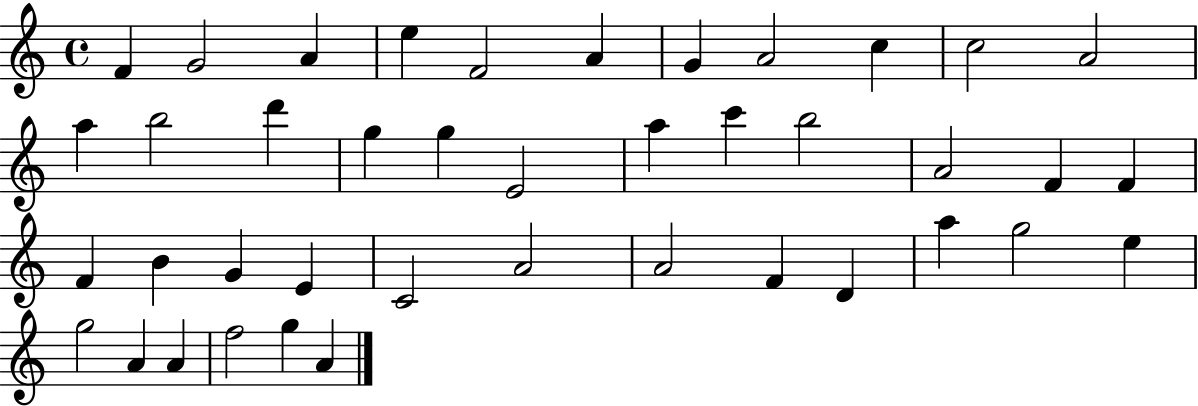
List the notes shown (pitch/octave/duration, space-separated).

F4/q G4/h A4/q E5/q F4/h A4/q G4/q A4/h C5/q C5/h A4/h A5/q B5/h D6/q G5/q G5/q E4/h A5/q C6/q B5/h A4/h F4/q F4/q F4/q B4/q G4/q E4/q C4/h A4/h A4/h F4/q D4/q A5/q G5/h E5/q G5/h A4/q A4/q F5/h G5/q A4/q